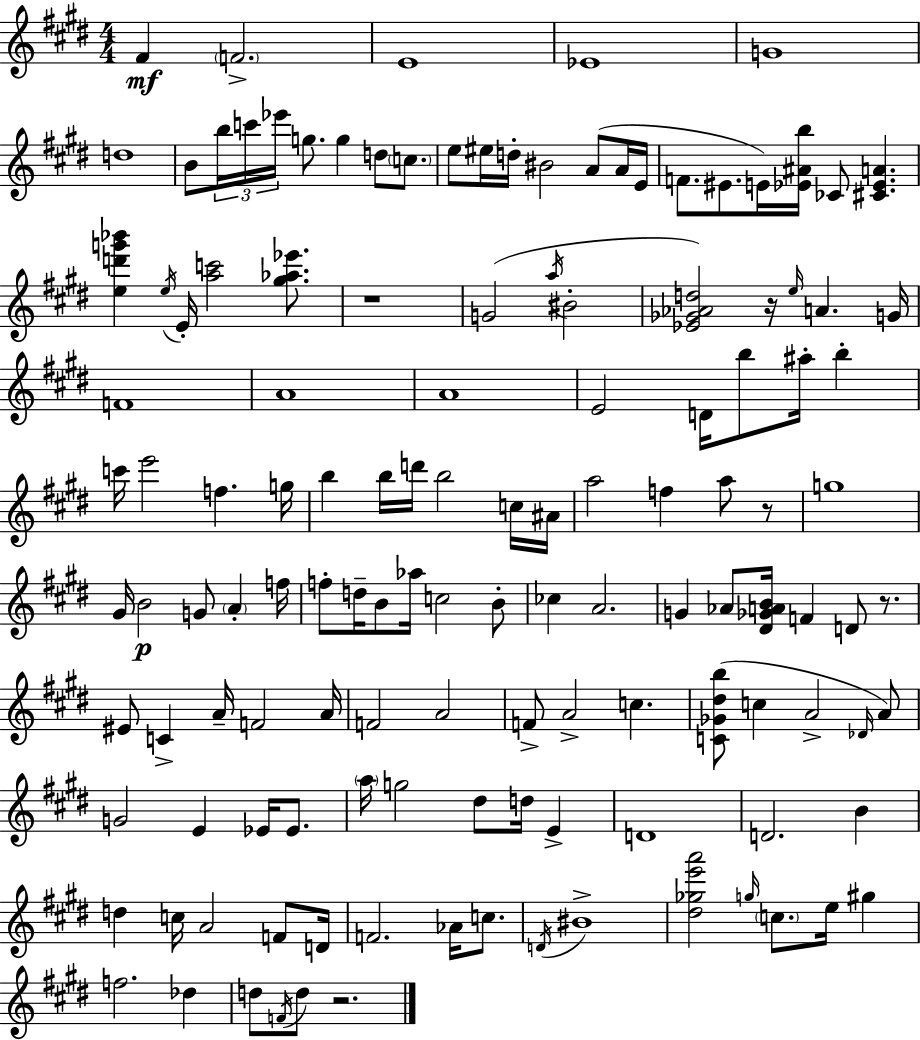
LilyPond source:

{
  \clef treble
  \numericTimeSignature
  \time 4/4
  \key e \major
  fis'4\mf \parenthesize f'2.-> | e'1 | ees'1 | g'1 | \break d''1 | b'8 \tuplet 3/2 { b''16 c'''16 ees'''16 } g''8. g''4 d''8 \parenthesize c''8. | e''8 eis''16 d''16-. bis'2 a'8( a'16 e'16 | f'8. eis'8. e'16) <ees' ais' b''>16 ces'8 <cis' ees' a'>4. | \break <e'' d''' g''' bes'''>4 \acciaccatura { e''16 } e'16-. <a'' c'''>2 <gis'' aes'' ees'''>8. | r1 | g'2( \acciaccatura { a''16 } bis'2-. | <ees' ges' aes' d''>2) r16 \grace { e''16 } a'4. g'16 | \break f'1 | a'1 | a'1 | e'2 d'16 b''8 ais''16-. b''4-. | \break c'''16 e'''2 f''4. g''16 | b''4 b''16 d'''16 b''2 c''16 ais'16 | a''2 f''4 a''8 r8 | g''1 | \break gis'16 b'2\p g'8 \parenthesize a'4-. f''16 | f''8-. d''16-- b'8 aes''16 c''2 b'8-. | ces''4 a'2. | g'4 aes'8 <dis' ges' a' b'>16 f'4 d'8 r8. | \break eis'8 c'4-> a'16-- f'2 a'16 | f'2 a'2 | f'8-> a'2-> c''4. | <c' ges' dis'' b''>8( c''4 a'2-> \grace { des'16 } a'8) | \break g'2 e'4 ees'16 ees'8. | \parenthesize a''16 g''2 dis''8 d''16 e'4-> | d'1 | d'2. b'4 | \break d''4 c''16 a'2 f'8 d'16 | f'2. aes'16 c''8. | \acciaccatura { d'16 } bis'1-> | <dis'' ges'' e''' a'''>2 \grace { g''16 } \parenthesize c''8. e''16 gis''4 | \break f''2. des''4 | d''8 \acciaccatura { f'16 } d''8 r2. | \bar "|."
}